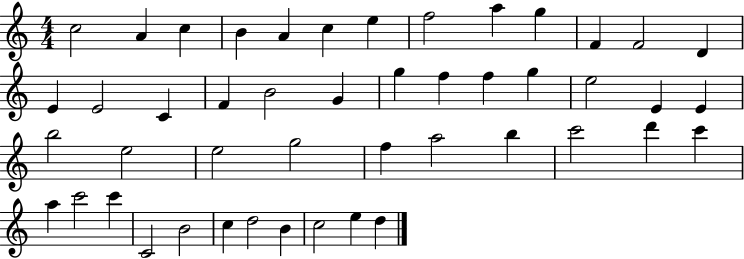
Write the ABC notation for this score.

X:1
T:
M:4/4
L:1/8
K:C
c4 A2 c2 | B2 A2 c2 e2 | f4 a2 g2 | F2 F4 D2 |
E2 E4 C2 | F2 B4 G2 | g2 f2 f2 g2 | e4 E2 E2 |
b4 e4 | e4 g4 | f2 a4 b2 | c'4 d'2 c'2 |
a2 c'4 c'2 | C4 B4 | c2 d4 B2 | c4 e2 d2 |]